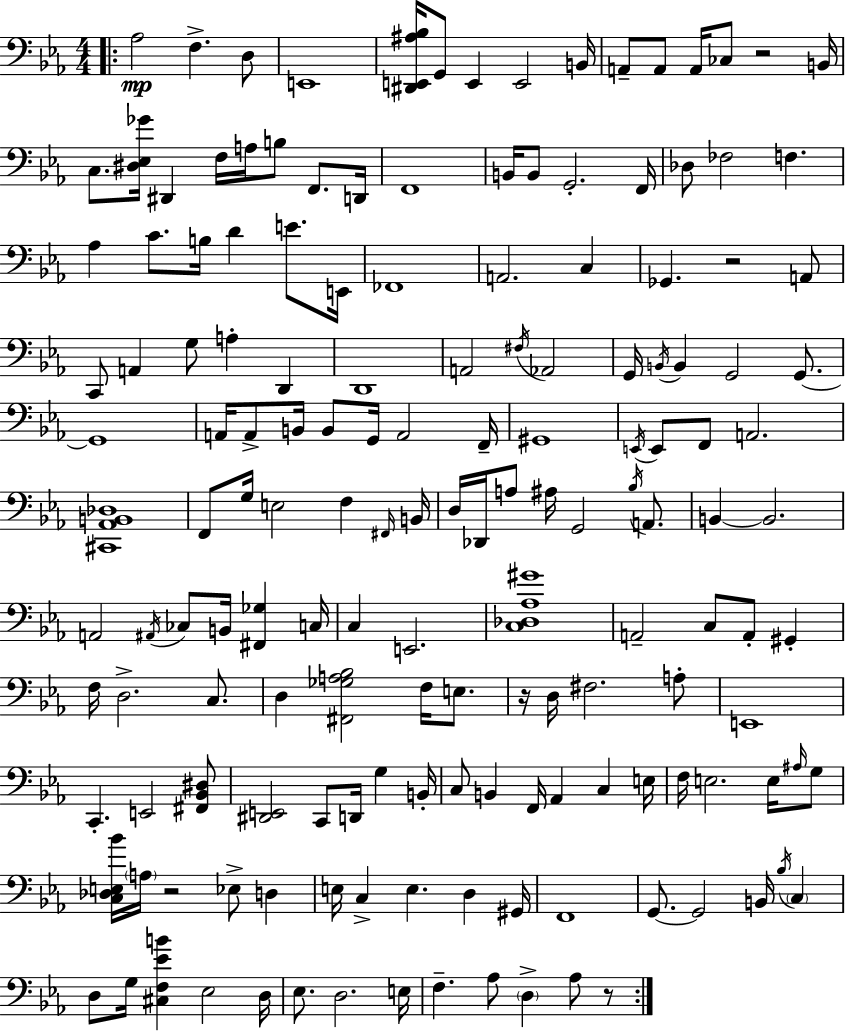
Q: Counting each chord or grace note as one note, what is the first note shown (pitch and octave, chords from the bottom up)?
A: Ab3